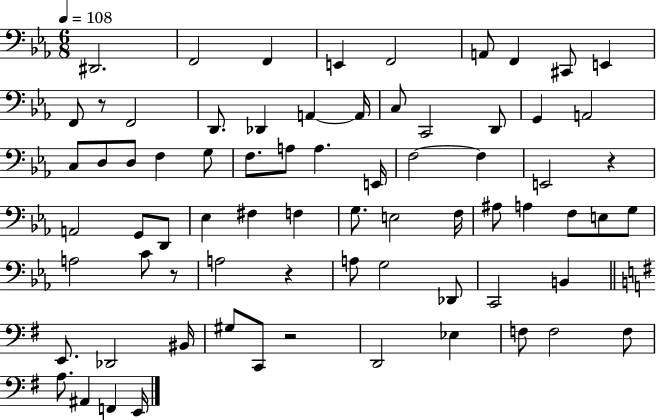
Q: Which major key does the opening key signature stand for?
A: Eb major